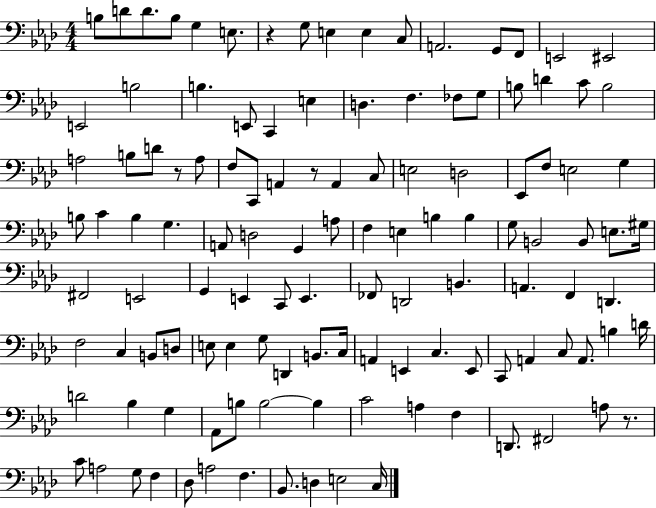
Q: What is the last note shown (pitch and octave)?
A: C3